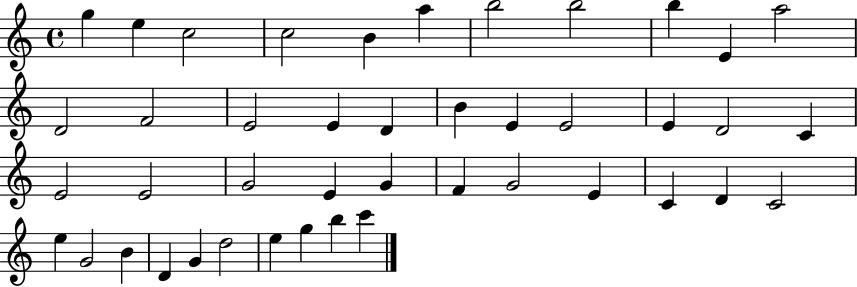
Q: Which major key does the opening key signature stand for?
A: C major